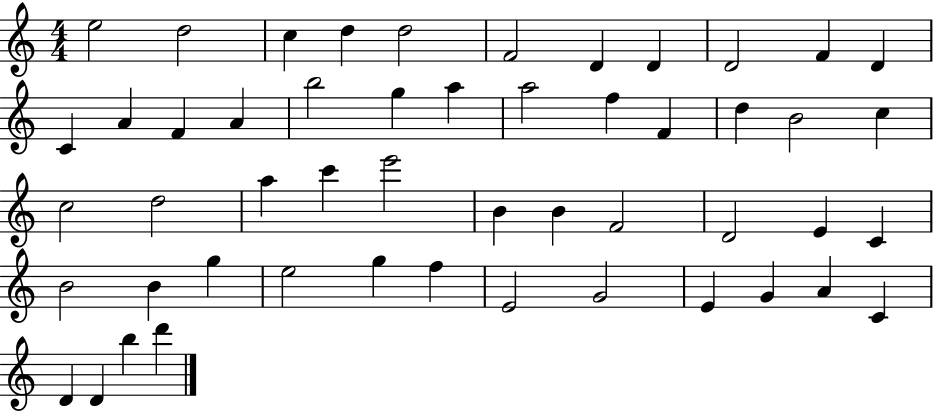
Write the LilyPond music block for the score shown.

{
  \clef treble
  \numericTimeSignature
  \time 4/4
  \key c \major
  e''2 d''2 | c''4 d''4 d''2 | f'2 d'4 d'4 | d'2 f'4 d'4 | \break c'4 a'4 f'4 a'4 | b''2 g''4 a''4 | a''2 f''4 f'4 | d''4 b'2 c''4 | \break c''2 d''2 | a''4 c'''4 e'''2 | b'4 b'4 f'2 | d'2 e'4 c'4 | \break b'2 b'4 g''4 | e''2 g''4 f''4 | e'2 g'2 | e'4 g'4 a'4 c'4 | \break d'4 d'4 b''4 d'''4 | \bar "|."
}